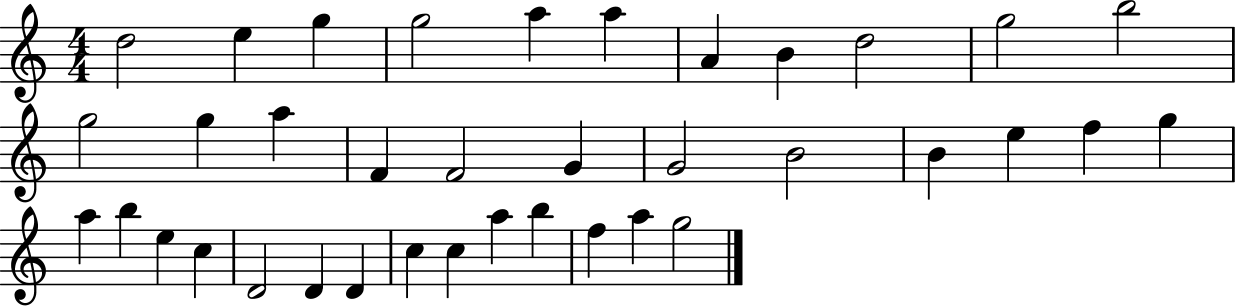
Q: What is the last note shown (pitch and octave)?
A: G5